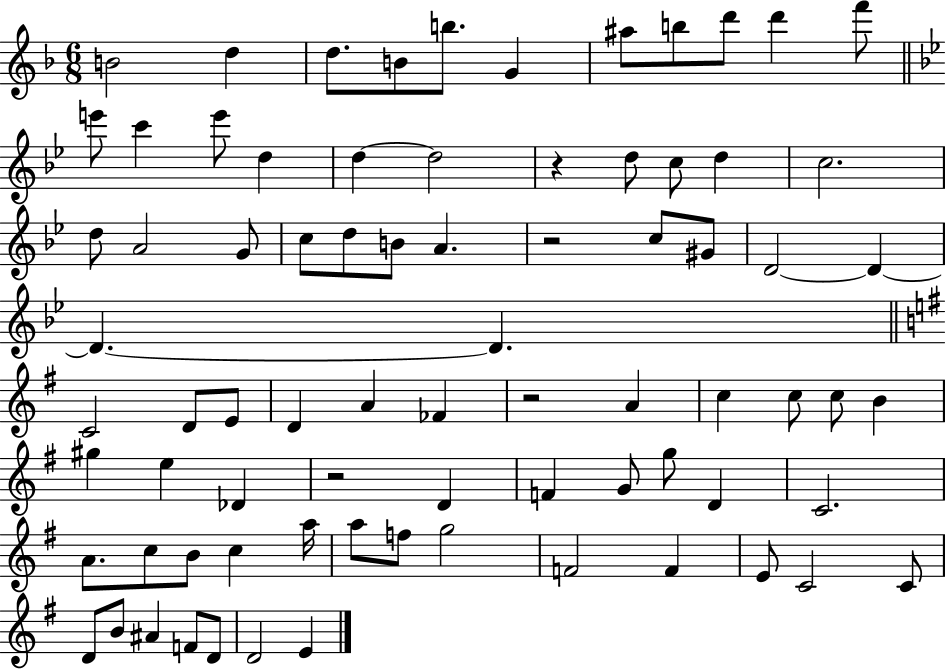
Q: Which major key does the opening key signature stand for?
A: F major